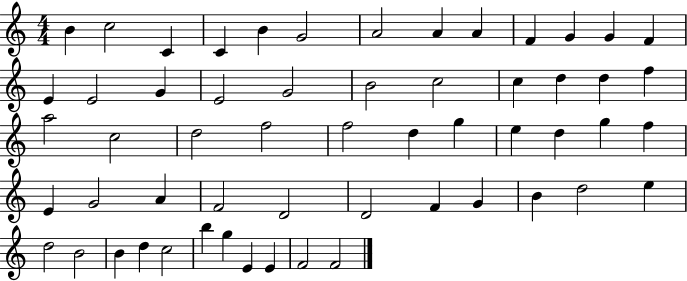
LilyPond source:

{
  \clef treble
  \numericTimeSignature
  \time 4/4
  \key c \major
  b'4 c''2 c'4 | c'4 b'4 g'2 | a'2 a'4 a'4 | f'4 g'4 g'4 f'4 | \break e'4 e'2 g'4 | e'2 g'2 | b'2 c''2 | c''4 d''4 d''4 f''4 | \break a''2 c''2 | d''2 f''2 | f''2 d''4 g''4 | e''4 d''4 g''4 f''4 | \break e'4 g'2 a'4 | f'2 d'2 | d'2 f'4 g'4 | b'4 d''2 e''4 | \break d''2 b'2 | b'4 d''4 c''2 | b''4 g''4 e'4 e'4 | f'2 f'2 | \break \bar "|."
}